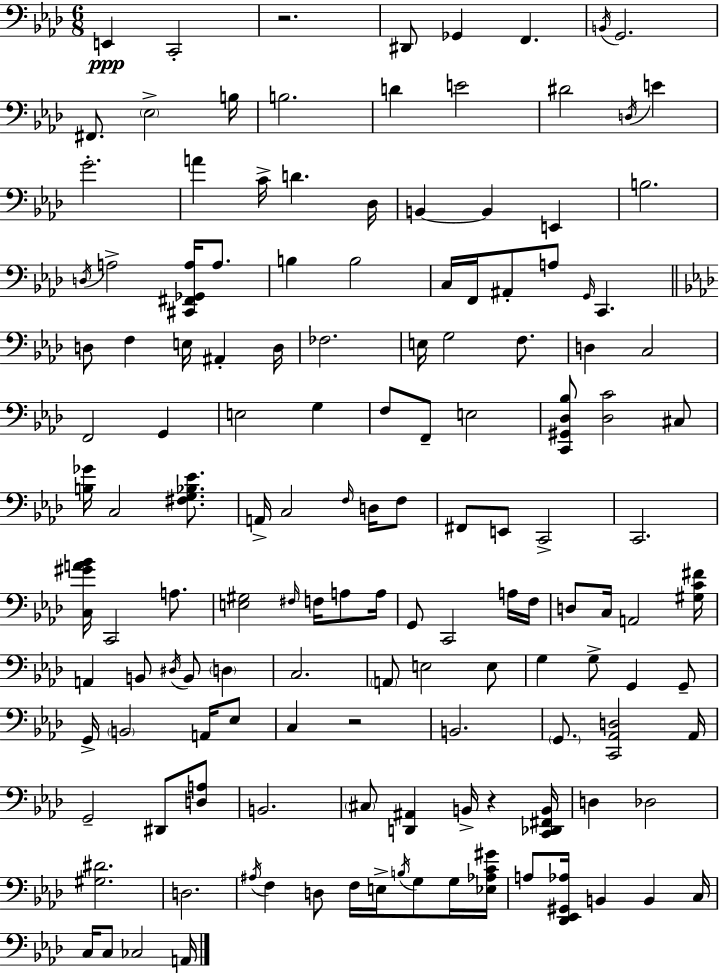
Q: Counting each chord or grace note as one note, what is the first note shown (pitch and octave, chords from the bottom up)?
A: E2